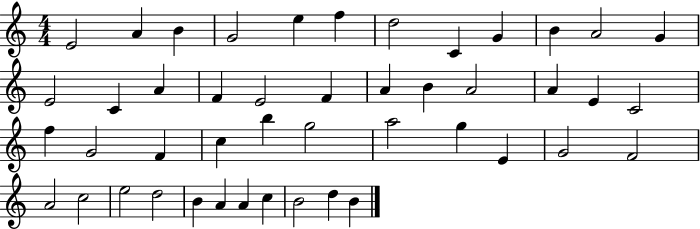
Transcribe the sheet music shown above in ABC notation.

X:1
T:
M:4/4
L:1/8
K:C
E4 A2 B2 | G4 e2 f2 | d4 C2 G2 | B2 A4 G2 |
E4 C2 A2 | F2 E4 F2 | A2 B2 A4 | A2 E2 C4 |
f2 G4 F2 | c2 b2 g4 | a4 g2 E2 | G4 F4 |
A4 c4 | e4 d4 | B2 A2 A2 c2 | B4 d2 B2 |]